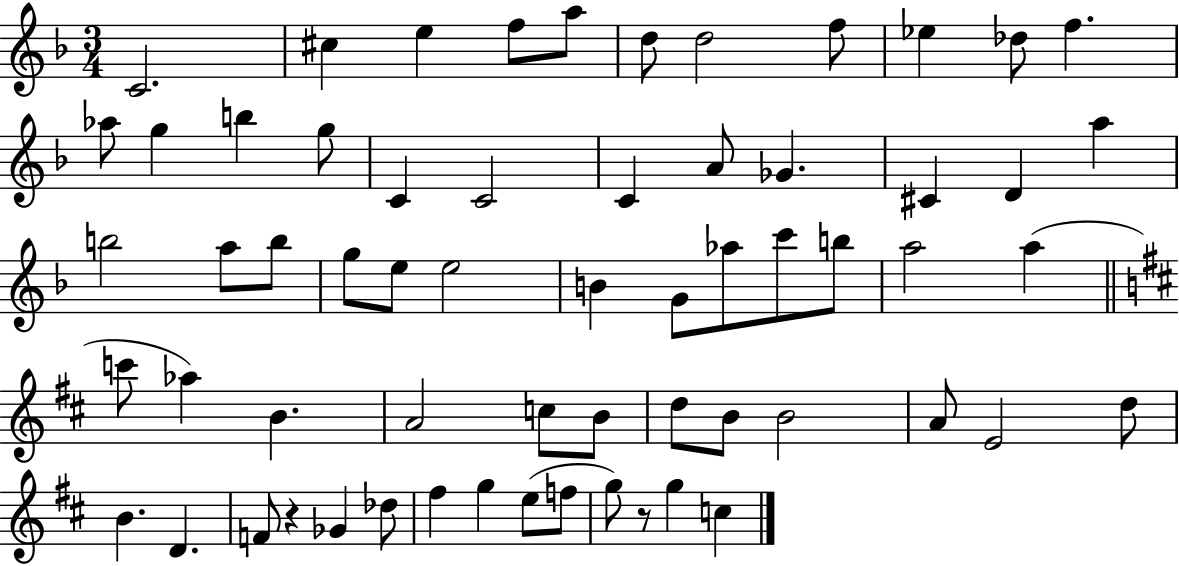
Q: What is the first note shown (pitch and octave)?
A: C4